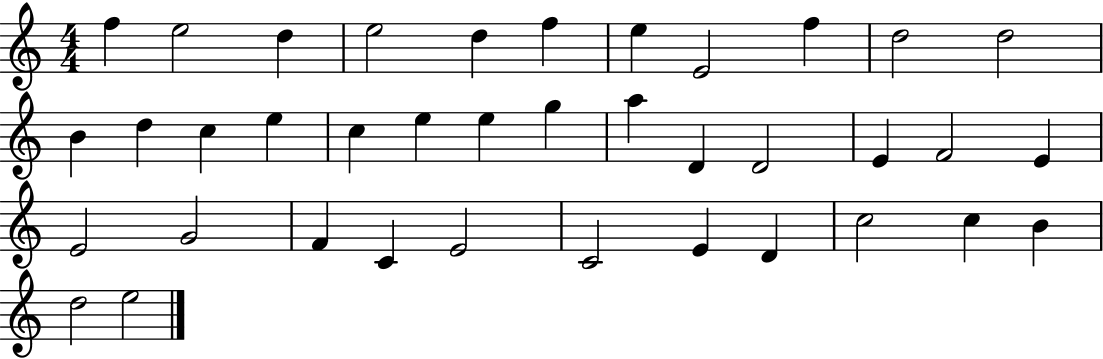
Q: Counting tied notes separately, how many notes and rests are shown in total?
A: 38